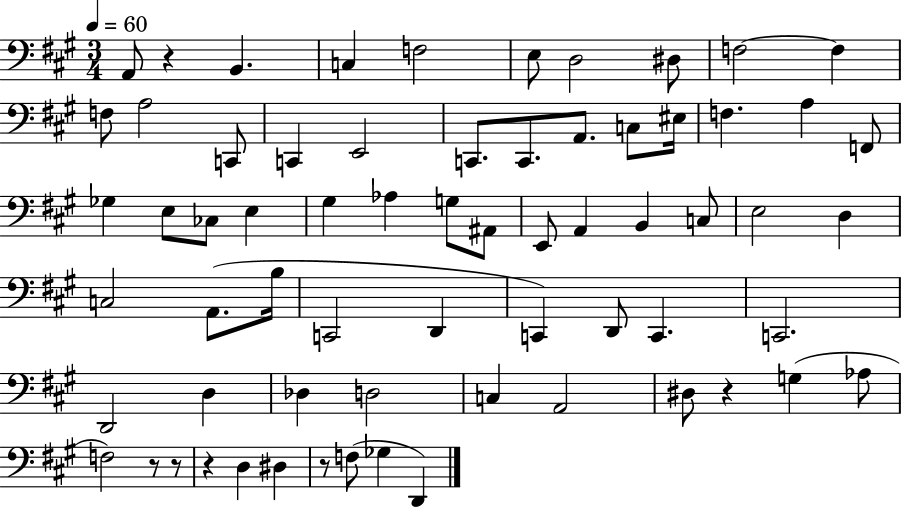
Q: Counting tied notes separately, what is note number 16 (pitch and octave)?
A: C2